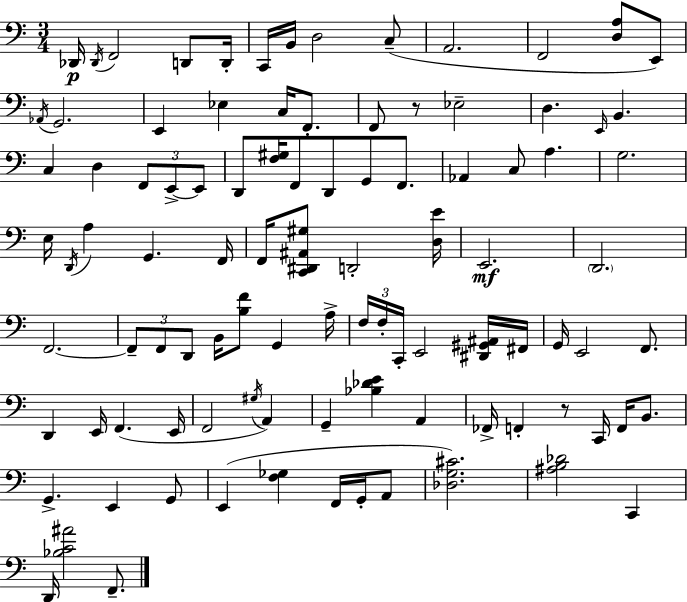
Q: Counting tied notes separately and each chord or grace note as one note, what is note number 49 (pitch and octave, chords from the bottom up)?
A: E2